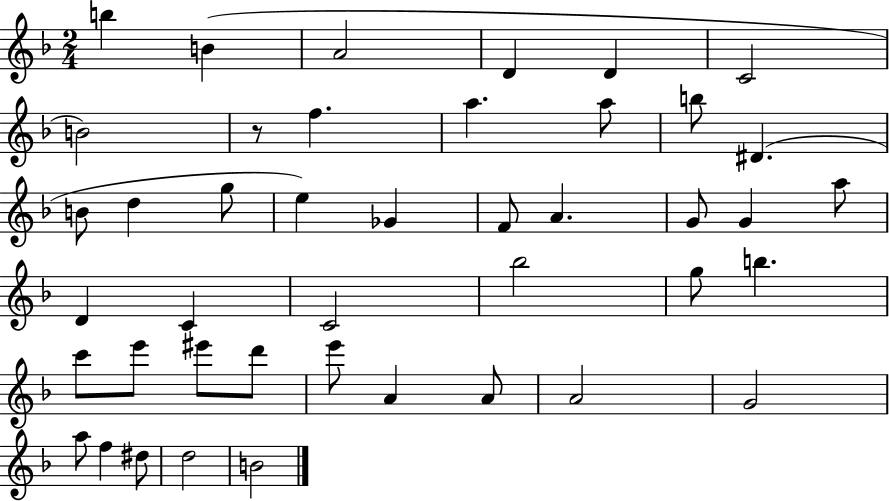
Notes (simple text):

B5/q B4/q A4/h D4/q D4/q C4/h B4/h R/e F5/q. A5/q. A5/e B5/e D#4/q. B4/e D5/q G5/e E5/q Gb4/q F4/e A4/q. G4/e G4/q A5/e D4/q C4/q C4/h Bb5/h G5/e B5/q. C6/e E6/e E#6/e D6/e E6/e A4/q A4/e A4/h G4/h A5/e F5/q D#5/e D5/h B4/h